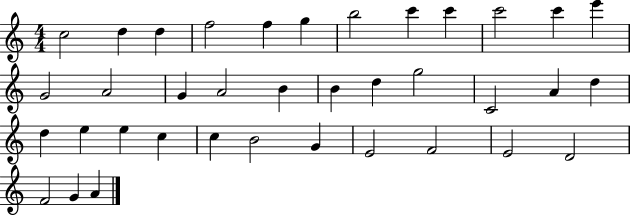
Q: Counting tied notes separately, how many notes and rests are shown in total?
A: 37